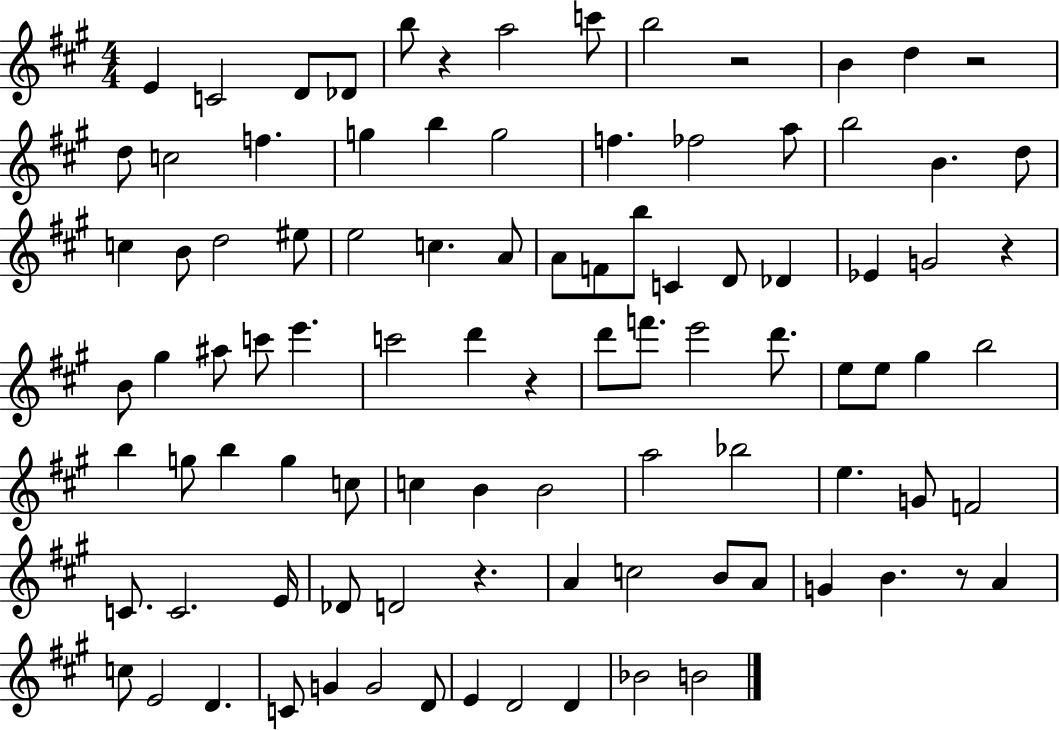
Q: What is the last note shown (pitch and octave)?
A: B4